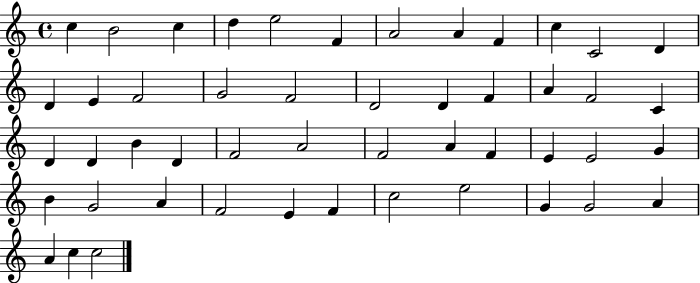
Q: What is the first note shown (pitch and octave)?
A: C5